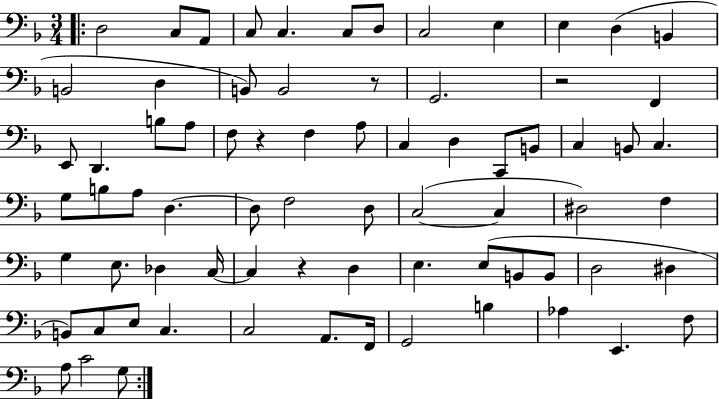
{
  \clef bass
  \numericTimeSignature
  \time 3/4
  \key f \major
  \repeat volta 2 { \bar ".|:" d2 c8 a,8 | c8 c4. c8 d8 | c2 e4 | e4 d4( b,4 | \break b,2 d4 | b,8) b,2 r8 | g,2. | r2 f,4 | \break e,8 d,4. b8 a8 | f8 r4 f4 a8 | c4 d4 c,8 b,8 | c4 b,8 c4. | \break g8 b8 a8 d4.~ | d8 f2 d8 | c2~( c4 | dis2) f4 | \break g4 e8. des4 c16~ | c4 r4 d4 | e4. e8( b,8 b,8 | d2 dis4 | \break b,8) c8 e8 c4. | c2 a,8. f,16 | g,2 b4 | aes4 e,4. f8 | \break a8 c'2 g8 | }
}